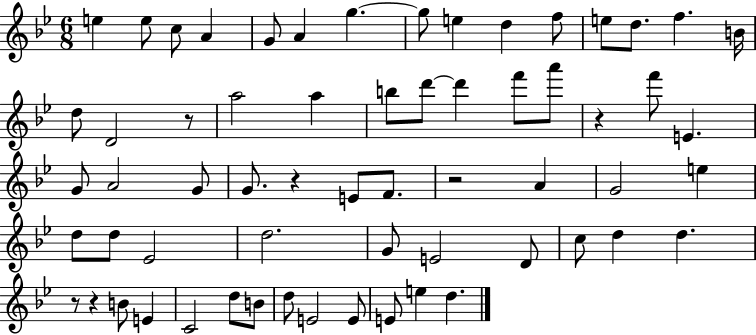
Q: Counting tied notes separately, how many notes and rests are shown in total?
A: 62